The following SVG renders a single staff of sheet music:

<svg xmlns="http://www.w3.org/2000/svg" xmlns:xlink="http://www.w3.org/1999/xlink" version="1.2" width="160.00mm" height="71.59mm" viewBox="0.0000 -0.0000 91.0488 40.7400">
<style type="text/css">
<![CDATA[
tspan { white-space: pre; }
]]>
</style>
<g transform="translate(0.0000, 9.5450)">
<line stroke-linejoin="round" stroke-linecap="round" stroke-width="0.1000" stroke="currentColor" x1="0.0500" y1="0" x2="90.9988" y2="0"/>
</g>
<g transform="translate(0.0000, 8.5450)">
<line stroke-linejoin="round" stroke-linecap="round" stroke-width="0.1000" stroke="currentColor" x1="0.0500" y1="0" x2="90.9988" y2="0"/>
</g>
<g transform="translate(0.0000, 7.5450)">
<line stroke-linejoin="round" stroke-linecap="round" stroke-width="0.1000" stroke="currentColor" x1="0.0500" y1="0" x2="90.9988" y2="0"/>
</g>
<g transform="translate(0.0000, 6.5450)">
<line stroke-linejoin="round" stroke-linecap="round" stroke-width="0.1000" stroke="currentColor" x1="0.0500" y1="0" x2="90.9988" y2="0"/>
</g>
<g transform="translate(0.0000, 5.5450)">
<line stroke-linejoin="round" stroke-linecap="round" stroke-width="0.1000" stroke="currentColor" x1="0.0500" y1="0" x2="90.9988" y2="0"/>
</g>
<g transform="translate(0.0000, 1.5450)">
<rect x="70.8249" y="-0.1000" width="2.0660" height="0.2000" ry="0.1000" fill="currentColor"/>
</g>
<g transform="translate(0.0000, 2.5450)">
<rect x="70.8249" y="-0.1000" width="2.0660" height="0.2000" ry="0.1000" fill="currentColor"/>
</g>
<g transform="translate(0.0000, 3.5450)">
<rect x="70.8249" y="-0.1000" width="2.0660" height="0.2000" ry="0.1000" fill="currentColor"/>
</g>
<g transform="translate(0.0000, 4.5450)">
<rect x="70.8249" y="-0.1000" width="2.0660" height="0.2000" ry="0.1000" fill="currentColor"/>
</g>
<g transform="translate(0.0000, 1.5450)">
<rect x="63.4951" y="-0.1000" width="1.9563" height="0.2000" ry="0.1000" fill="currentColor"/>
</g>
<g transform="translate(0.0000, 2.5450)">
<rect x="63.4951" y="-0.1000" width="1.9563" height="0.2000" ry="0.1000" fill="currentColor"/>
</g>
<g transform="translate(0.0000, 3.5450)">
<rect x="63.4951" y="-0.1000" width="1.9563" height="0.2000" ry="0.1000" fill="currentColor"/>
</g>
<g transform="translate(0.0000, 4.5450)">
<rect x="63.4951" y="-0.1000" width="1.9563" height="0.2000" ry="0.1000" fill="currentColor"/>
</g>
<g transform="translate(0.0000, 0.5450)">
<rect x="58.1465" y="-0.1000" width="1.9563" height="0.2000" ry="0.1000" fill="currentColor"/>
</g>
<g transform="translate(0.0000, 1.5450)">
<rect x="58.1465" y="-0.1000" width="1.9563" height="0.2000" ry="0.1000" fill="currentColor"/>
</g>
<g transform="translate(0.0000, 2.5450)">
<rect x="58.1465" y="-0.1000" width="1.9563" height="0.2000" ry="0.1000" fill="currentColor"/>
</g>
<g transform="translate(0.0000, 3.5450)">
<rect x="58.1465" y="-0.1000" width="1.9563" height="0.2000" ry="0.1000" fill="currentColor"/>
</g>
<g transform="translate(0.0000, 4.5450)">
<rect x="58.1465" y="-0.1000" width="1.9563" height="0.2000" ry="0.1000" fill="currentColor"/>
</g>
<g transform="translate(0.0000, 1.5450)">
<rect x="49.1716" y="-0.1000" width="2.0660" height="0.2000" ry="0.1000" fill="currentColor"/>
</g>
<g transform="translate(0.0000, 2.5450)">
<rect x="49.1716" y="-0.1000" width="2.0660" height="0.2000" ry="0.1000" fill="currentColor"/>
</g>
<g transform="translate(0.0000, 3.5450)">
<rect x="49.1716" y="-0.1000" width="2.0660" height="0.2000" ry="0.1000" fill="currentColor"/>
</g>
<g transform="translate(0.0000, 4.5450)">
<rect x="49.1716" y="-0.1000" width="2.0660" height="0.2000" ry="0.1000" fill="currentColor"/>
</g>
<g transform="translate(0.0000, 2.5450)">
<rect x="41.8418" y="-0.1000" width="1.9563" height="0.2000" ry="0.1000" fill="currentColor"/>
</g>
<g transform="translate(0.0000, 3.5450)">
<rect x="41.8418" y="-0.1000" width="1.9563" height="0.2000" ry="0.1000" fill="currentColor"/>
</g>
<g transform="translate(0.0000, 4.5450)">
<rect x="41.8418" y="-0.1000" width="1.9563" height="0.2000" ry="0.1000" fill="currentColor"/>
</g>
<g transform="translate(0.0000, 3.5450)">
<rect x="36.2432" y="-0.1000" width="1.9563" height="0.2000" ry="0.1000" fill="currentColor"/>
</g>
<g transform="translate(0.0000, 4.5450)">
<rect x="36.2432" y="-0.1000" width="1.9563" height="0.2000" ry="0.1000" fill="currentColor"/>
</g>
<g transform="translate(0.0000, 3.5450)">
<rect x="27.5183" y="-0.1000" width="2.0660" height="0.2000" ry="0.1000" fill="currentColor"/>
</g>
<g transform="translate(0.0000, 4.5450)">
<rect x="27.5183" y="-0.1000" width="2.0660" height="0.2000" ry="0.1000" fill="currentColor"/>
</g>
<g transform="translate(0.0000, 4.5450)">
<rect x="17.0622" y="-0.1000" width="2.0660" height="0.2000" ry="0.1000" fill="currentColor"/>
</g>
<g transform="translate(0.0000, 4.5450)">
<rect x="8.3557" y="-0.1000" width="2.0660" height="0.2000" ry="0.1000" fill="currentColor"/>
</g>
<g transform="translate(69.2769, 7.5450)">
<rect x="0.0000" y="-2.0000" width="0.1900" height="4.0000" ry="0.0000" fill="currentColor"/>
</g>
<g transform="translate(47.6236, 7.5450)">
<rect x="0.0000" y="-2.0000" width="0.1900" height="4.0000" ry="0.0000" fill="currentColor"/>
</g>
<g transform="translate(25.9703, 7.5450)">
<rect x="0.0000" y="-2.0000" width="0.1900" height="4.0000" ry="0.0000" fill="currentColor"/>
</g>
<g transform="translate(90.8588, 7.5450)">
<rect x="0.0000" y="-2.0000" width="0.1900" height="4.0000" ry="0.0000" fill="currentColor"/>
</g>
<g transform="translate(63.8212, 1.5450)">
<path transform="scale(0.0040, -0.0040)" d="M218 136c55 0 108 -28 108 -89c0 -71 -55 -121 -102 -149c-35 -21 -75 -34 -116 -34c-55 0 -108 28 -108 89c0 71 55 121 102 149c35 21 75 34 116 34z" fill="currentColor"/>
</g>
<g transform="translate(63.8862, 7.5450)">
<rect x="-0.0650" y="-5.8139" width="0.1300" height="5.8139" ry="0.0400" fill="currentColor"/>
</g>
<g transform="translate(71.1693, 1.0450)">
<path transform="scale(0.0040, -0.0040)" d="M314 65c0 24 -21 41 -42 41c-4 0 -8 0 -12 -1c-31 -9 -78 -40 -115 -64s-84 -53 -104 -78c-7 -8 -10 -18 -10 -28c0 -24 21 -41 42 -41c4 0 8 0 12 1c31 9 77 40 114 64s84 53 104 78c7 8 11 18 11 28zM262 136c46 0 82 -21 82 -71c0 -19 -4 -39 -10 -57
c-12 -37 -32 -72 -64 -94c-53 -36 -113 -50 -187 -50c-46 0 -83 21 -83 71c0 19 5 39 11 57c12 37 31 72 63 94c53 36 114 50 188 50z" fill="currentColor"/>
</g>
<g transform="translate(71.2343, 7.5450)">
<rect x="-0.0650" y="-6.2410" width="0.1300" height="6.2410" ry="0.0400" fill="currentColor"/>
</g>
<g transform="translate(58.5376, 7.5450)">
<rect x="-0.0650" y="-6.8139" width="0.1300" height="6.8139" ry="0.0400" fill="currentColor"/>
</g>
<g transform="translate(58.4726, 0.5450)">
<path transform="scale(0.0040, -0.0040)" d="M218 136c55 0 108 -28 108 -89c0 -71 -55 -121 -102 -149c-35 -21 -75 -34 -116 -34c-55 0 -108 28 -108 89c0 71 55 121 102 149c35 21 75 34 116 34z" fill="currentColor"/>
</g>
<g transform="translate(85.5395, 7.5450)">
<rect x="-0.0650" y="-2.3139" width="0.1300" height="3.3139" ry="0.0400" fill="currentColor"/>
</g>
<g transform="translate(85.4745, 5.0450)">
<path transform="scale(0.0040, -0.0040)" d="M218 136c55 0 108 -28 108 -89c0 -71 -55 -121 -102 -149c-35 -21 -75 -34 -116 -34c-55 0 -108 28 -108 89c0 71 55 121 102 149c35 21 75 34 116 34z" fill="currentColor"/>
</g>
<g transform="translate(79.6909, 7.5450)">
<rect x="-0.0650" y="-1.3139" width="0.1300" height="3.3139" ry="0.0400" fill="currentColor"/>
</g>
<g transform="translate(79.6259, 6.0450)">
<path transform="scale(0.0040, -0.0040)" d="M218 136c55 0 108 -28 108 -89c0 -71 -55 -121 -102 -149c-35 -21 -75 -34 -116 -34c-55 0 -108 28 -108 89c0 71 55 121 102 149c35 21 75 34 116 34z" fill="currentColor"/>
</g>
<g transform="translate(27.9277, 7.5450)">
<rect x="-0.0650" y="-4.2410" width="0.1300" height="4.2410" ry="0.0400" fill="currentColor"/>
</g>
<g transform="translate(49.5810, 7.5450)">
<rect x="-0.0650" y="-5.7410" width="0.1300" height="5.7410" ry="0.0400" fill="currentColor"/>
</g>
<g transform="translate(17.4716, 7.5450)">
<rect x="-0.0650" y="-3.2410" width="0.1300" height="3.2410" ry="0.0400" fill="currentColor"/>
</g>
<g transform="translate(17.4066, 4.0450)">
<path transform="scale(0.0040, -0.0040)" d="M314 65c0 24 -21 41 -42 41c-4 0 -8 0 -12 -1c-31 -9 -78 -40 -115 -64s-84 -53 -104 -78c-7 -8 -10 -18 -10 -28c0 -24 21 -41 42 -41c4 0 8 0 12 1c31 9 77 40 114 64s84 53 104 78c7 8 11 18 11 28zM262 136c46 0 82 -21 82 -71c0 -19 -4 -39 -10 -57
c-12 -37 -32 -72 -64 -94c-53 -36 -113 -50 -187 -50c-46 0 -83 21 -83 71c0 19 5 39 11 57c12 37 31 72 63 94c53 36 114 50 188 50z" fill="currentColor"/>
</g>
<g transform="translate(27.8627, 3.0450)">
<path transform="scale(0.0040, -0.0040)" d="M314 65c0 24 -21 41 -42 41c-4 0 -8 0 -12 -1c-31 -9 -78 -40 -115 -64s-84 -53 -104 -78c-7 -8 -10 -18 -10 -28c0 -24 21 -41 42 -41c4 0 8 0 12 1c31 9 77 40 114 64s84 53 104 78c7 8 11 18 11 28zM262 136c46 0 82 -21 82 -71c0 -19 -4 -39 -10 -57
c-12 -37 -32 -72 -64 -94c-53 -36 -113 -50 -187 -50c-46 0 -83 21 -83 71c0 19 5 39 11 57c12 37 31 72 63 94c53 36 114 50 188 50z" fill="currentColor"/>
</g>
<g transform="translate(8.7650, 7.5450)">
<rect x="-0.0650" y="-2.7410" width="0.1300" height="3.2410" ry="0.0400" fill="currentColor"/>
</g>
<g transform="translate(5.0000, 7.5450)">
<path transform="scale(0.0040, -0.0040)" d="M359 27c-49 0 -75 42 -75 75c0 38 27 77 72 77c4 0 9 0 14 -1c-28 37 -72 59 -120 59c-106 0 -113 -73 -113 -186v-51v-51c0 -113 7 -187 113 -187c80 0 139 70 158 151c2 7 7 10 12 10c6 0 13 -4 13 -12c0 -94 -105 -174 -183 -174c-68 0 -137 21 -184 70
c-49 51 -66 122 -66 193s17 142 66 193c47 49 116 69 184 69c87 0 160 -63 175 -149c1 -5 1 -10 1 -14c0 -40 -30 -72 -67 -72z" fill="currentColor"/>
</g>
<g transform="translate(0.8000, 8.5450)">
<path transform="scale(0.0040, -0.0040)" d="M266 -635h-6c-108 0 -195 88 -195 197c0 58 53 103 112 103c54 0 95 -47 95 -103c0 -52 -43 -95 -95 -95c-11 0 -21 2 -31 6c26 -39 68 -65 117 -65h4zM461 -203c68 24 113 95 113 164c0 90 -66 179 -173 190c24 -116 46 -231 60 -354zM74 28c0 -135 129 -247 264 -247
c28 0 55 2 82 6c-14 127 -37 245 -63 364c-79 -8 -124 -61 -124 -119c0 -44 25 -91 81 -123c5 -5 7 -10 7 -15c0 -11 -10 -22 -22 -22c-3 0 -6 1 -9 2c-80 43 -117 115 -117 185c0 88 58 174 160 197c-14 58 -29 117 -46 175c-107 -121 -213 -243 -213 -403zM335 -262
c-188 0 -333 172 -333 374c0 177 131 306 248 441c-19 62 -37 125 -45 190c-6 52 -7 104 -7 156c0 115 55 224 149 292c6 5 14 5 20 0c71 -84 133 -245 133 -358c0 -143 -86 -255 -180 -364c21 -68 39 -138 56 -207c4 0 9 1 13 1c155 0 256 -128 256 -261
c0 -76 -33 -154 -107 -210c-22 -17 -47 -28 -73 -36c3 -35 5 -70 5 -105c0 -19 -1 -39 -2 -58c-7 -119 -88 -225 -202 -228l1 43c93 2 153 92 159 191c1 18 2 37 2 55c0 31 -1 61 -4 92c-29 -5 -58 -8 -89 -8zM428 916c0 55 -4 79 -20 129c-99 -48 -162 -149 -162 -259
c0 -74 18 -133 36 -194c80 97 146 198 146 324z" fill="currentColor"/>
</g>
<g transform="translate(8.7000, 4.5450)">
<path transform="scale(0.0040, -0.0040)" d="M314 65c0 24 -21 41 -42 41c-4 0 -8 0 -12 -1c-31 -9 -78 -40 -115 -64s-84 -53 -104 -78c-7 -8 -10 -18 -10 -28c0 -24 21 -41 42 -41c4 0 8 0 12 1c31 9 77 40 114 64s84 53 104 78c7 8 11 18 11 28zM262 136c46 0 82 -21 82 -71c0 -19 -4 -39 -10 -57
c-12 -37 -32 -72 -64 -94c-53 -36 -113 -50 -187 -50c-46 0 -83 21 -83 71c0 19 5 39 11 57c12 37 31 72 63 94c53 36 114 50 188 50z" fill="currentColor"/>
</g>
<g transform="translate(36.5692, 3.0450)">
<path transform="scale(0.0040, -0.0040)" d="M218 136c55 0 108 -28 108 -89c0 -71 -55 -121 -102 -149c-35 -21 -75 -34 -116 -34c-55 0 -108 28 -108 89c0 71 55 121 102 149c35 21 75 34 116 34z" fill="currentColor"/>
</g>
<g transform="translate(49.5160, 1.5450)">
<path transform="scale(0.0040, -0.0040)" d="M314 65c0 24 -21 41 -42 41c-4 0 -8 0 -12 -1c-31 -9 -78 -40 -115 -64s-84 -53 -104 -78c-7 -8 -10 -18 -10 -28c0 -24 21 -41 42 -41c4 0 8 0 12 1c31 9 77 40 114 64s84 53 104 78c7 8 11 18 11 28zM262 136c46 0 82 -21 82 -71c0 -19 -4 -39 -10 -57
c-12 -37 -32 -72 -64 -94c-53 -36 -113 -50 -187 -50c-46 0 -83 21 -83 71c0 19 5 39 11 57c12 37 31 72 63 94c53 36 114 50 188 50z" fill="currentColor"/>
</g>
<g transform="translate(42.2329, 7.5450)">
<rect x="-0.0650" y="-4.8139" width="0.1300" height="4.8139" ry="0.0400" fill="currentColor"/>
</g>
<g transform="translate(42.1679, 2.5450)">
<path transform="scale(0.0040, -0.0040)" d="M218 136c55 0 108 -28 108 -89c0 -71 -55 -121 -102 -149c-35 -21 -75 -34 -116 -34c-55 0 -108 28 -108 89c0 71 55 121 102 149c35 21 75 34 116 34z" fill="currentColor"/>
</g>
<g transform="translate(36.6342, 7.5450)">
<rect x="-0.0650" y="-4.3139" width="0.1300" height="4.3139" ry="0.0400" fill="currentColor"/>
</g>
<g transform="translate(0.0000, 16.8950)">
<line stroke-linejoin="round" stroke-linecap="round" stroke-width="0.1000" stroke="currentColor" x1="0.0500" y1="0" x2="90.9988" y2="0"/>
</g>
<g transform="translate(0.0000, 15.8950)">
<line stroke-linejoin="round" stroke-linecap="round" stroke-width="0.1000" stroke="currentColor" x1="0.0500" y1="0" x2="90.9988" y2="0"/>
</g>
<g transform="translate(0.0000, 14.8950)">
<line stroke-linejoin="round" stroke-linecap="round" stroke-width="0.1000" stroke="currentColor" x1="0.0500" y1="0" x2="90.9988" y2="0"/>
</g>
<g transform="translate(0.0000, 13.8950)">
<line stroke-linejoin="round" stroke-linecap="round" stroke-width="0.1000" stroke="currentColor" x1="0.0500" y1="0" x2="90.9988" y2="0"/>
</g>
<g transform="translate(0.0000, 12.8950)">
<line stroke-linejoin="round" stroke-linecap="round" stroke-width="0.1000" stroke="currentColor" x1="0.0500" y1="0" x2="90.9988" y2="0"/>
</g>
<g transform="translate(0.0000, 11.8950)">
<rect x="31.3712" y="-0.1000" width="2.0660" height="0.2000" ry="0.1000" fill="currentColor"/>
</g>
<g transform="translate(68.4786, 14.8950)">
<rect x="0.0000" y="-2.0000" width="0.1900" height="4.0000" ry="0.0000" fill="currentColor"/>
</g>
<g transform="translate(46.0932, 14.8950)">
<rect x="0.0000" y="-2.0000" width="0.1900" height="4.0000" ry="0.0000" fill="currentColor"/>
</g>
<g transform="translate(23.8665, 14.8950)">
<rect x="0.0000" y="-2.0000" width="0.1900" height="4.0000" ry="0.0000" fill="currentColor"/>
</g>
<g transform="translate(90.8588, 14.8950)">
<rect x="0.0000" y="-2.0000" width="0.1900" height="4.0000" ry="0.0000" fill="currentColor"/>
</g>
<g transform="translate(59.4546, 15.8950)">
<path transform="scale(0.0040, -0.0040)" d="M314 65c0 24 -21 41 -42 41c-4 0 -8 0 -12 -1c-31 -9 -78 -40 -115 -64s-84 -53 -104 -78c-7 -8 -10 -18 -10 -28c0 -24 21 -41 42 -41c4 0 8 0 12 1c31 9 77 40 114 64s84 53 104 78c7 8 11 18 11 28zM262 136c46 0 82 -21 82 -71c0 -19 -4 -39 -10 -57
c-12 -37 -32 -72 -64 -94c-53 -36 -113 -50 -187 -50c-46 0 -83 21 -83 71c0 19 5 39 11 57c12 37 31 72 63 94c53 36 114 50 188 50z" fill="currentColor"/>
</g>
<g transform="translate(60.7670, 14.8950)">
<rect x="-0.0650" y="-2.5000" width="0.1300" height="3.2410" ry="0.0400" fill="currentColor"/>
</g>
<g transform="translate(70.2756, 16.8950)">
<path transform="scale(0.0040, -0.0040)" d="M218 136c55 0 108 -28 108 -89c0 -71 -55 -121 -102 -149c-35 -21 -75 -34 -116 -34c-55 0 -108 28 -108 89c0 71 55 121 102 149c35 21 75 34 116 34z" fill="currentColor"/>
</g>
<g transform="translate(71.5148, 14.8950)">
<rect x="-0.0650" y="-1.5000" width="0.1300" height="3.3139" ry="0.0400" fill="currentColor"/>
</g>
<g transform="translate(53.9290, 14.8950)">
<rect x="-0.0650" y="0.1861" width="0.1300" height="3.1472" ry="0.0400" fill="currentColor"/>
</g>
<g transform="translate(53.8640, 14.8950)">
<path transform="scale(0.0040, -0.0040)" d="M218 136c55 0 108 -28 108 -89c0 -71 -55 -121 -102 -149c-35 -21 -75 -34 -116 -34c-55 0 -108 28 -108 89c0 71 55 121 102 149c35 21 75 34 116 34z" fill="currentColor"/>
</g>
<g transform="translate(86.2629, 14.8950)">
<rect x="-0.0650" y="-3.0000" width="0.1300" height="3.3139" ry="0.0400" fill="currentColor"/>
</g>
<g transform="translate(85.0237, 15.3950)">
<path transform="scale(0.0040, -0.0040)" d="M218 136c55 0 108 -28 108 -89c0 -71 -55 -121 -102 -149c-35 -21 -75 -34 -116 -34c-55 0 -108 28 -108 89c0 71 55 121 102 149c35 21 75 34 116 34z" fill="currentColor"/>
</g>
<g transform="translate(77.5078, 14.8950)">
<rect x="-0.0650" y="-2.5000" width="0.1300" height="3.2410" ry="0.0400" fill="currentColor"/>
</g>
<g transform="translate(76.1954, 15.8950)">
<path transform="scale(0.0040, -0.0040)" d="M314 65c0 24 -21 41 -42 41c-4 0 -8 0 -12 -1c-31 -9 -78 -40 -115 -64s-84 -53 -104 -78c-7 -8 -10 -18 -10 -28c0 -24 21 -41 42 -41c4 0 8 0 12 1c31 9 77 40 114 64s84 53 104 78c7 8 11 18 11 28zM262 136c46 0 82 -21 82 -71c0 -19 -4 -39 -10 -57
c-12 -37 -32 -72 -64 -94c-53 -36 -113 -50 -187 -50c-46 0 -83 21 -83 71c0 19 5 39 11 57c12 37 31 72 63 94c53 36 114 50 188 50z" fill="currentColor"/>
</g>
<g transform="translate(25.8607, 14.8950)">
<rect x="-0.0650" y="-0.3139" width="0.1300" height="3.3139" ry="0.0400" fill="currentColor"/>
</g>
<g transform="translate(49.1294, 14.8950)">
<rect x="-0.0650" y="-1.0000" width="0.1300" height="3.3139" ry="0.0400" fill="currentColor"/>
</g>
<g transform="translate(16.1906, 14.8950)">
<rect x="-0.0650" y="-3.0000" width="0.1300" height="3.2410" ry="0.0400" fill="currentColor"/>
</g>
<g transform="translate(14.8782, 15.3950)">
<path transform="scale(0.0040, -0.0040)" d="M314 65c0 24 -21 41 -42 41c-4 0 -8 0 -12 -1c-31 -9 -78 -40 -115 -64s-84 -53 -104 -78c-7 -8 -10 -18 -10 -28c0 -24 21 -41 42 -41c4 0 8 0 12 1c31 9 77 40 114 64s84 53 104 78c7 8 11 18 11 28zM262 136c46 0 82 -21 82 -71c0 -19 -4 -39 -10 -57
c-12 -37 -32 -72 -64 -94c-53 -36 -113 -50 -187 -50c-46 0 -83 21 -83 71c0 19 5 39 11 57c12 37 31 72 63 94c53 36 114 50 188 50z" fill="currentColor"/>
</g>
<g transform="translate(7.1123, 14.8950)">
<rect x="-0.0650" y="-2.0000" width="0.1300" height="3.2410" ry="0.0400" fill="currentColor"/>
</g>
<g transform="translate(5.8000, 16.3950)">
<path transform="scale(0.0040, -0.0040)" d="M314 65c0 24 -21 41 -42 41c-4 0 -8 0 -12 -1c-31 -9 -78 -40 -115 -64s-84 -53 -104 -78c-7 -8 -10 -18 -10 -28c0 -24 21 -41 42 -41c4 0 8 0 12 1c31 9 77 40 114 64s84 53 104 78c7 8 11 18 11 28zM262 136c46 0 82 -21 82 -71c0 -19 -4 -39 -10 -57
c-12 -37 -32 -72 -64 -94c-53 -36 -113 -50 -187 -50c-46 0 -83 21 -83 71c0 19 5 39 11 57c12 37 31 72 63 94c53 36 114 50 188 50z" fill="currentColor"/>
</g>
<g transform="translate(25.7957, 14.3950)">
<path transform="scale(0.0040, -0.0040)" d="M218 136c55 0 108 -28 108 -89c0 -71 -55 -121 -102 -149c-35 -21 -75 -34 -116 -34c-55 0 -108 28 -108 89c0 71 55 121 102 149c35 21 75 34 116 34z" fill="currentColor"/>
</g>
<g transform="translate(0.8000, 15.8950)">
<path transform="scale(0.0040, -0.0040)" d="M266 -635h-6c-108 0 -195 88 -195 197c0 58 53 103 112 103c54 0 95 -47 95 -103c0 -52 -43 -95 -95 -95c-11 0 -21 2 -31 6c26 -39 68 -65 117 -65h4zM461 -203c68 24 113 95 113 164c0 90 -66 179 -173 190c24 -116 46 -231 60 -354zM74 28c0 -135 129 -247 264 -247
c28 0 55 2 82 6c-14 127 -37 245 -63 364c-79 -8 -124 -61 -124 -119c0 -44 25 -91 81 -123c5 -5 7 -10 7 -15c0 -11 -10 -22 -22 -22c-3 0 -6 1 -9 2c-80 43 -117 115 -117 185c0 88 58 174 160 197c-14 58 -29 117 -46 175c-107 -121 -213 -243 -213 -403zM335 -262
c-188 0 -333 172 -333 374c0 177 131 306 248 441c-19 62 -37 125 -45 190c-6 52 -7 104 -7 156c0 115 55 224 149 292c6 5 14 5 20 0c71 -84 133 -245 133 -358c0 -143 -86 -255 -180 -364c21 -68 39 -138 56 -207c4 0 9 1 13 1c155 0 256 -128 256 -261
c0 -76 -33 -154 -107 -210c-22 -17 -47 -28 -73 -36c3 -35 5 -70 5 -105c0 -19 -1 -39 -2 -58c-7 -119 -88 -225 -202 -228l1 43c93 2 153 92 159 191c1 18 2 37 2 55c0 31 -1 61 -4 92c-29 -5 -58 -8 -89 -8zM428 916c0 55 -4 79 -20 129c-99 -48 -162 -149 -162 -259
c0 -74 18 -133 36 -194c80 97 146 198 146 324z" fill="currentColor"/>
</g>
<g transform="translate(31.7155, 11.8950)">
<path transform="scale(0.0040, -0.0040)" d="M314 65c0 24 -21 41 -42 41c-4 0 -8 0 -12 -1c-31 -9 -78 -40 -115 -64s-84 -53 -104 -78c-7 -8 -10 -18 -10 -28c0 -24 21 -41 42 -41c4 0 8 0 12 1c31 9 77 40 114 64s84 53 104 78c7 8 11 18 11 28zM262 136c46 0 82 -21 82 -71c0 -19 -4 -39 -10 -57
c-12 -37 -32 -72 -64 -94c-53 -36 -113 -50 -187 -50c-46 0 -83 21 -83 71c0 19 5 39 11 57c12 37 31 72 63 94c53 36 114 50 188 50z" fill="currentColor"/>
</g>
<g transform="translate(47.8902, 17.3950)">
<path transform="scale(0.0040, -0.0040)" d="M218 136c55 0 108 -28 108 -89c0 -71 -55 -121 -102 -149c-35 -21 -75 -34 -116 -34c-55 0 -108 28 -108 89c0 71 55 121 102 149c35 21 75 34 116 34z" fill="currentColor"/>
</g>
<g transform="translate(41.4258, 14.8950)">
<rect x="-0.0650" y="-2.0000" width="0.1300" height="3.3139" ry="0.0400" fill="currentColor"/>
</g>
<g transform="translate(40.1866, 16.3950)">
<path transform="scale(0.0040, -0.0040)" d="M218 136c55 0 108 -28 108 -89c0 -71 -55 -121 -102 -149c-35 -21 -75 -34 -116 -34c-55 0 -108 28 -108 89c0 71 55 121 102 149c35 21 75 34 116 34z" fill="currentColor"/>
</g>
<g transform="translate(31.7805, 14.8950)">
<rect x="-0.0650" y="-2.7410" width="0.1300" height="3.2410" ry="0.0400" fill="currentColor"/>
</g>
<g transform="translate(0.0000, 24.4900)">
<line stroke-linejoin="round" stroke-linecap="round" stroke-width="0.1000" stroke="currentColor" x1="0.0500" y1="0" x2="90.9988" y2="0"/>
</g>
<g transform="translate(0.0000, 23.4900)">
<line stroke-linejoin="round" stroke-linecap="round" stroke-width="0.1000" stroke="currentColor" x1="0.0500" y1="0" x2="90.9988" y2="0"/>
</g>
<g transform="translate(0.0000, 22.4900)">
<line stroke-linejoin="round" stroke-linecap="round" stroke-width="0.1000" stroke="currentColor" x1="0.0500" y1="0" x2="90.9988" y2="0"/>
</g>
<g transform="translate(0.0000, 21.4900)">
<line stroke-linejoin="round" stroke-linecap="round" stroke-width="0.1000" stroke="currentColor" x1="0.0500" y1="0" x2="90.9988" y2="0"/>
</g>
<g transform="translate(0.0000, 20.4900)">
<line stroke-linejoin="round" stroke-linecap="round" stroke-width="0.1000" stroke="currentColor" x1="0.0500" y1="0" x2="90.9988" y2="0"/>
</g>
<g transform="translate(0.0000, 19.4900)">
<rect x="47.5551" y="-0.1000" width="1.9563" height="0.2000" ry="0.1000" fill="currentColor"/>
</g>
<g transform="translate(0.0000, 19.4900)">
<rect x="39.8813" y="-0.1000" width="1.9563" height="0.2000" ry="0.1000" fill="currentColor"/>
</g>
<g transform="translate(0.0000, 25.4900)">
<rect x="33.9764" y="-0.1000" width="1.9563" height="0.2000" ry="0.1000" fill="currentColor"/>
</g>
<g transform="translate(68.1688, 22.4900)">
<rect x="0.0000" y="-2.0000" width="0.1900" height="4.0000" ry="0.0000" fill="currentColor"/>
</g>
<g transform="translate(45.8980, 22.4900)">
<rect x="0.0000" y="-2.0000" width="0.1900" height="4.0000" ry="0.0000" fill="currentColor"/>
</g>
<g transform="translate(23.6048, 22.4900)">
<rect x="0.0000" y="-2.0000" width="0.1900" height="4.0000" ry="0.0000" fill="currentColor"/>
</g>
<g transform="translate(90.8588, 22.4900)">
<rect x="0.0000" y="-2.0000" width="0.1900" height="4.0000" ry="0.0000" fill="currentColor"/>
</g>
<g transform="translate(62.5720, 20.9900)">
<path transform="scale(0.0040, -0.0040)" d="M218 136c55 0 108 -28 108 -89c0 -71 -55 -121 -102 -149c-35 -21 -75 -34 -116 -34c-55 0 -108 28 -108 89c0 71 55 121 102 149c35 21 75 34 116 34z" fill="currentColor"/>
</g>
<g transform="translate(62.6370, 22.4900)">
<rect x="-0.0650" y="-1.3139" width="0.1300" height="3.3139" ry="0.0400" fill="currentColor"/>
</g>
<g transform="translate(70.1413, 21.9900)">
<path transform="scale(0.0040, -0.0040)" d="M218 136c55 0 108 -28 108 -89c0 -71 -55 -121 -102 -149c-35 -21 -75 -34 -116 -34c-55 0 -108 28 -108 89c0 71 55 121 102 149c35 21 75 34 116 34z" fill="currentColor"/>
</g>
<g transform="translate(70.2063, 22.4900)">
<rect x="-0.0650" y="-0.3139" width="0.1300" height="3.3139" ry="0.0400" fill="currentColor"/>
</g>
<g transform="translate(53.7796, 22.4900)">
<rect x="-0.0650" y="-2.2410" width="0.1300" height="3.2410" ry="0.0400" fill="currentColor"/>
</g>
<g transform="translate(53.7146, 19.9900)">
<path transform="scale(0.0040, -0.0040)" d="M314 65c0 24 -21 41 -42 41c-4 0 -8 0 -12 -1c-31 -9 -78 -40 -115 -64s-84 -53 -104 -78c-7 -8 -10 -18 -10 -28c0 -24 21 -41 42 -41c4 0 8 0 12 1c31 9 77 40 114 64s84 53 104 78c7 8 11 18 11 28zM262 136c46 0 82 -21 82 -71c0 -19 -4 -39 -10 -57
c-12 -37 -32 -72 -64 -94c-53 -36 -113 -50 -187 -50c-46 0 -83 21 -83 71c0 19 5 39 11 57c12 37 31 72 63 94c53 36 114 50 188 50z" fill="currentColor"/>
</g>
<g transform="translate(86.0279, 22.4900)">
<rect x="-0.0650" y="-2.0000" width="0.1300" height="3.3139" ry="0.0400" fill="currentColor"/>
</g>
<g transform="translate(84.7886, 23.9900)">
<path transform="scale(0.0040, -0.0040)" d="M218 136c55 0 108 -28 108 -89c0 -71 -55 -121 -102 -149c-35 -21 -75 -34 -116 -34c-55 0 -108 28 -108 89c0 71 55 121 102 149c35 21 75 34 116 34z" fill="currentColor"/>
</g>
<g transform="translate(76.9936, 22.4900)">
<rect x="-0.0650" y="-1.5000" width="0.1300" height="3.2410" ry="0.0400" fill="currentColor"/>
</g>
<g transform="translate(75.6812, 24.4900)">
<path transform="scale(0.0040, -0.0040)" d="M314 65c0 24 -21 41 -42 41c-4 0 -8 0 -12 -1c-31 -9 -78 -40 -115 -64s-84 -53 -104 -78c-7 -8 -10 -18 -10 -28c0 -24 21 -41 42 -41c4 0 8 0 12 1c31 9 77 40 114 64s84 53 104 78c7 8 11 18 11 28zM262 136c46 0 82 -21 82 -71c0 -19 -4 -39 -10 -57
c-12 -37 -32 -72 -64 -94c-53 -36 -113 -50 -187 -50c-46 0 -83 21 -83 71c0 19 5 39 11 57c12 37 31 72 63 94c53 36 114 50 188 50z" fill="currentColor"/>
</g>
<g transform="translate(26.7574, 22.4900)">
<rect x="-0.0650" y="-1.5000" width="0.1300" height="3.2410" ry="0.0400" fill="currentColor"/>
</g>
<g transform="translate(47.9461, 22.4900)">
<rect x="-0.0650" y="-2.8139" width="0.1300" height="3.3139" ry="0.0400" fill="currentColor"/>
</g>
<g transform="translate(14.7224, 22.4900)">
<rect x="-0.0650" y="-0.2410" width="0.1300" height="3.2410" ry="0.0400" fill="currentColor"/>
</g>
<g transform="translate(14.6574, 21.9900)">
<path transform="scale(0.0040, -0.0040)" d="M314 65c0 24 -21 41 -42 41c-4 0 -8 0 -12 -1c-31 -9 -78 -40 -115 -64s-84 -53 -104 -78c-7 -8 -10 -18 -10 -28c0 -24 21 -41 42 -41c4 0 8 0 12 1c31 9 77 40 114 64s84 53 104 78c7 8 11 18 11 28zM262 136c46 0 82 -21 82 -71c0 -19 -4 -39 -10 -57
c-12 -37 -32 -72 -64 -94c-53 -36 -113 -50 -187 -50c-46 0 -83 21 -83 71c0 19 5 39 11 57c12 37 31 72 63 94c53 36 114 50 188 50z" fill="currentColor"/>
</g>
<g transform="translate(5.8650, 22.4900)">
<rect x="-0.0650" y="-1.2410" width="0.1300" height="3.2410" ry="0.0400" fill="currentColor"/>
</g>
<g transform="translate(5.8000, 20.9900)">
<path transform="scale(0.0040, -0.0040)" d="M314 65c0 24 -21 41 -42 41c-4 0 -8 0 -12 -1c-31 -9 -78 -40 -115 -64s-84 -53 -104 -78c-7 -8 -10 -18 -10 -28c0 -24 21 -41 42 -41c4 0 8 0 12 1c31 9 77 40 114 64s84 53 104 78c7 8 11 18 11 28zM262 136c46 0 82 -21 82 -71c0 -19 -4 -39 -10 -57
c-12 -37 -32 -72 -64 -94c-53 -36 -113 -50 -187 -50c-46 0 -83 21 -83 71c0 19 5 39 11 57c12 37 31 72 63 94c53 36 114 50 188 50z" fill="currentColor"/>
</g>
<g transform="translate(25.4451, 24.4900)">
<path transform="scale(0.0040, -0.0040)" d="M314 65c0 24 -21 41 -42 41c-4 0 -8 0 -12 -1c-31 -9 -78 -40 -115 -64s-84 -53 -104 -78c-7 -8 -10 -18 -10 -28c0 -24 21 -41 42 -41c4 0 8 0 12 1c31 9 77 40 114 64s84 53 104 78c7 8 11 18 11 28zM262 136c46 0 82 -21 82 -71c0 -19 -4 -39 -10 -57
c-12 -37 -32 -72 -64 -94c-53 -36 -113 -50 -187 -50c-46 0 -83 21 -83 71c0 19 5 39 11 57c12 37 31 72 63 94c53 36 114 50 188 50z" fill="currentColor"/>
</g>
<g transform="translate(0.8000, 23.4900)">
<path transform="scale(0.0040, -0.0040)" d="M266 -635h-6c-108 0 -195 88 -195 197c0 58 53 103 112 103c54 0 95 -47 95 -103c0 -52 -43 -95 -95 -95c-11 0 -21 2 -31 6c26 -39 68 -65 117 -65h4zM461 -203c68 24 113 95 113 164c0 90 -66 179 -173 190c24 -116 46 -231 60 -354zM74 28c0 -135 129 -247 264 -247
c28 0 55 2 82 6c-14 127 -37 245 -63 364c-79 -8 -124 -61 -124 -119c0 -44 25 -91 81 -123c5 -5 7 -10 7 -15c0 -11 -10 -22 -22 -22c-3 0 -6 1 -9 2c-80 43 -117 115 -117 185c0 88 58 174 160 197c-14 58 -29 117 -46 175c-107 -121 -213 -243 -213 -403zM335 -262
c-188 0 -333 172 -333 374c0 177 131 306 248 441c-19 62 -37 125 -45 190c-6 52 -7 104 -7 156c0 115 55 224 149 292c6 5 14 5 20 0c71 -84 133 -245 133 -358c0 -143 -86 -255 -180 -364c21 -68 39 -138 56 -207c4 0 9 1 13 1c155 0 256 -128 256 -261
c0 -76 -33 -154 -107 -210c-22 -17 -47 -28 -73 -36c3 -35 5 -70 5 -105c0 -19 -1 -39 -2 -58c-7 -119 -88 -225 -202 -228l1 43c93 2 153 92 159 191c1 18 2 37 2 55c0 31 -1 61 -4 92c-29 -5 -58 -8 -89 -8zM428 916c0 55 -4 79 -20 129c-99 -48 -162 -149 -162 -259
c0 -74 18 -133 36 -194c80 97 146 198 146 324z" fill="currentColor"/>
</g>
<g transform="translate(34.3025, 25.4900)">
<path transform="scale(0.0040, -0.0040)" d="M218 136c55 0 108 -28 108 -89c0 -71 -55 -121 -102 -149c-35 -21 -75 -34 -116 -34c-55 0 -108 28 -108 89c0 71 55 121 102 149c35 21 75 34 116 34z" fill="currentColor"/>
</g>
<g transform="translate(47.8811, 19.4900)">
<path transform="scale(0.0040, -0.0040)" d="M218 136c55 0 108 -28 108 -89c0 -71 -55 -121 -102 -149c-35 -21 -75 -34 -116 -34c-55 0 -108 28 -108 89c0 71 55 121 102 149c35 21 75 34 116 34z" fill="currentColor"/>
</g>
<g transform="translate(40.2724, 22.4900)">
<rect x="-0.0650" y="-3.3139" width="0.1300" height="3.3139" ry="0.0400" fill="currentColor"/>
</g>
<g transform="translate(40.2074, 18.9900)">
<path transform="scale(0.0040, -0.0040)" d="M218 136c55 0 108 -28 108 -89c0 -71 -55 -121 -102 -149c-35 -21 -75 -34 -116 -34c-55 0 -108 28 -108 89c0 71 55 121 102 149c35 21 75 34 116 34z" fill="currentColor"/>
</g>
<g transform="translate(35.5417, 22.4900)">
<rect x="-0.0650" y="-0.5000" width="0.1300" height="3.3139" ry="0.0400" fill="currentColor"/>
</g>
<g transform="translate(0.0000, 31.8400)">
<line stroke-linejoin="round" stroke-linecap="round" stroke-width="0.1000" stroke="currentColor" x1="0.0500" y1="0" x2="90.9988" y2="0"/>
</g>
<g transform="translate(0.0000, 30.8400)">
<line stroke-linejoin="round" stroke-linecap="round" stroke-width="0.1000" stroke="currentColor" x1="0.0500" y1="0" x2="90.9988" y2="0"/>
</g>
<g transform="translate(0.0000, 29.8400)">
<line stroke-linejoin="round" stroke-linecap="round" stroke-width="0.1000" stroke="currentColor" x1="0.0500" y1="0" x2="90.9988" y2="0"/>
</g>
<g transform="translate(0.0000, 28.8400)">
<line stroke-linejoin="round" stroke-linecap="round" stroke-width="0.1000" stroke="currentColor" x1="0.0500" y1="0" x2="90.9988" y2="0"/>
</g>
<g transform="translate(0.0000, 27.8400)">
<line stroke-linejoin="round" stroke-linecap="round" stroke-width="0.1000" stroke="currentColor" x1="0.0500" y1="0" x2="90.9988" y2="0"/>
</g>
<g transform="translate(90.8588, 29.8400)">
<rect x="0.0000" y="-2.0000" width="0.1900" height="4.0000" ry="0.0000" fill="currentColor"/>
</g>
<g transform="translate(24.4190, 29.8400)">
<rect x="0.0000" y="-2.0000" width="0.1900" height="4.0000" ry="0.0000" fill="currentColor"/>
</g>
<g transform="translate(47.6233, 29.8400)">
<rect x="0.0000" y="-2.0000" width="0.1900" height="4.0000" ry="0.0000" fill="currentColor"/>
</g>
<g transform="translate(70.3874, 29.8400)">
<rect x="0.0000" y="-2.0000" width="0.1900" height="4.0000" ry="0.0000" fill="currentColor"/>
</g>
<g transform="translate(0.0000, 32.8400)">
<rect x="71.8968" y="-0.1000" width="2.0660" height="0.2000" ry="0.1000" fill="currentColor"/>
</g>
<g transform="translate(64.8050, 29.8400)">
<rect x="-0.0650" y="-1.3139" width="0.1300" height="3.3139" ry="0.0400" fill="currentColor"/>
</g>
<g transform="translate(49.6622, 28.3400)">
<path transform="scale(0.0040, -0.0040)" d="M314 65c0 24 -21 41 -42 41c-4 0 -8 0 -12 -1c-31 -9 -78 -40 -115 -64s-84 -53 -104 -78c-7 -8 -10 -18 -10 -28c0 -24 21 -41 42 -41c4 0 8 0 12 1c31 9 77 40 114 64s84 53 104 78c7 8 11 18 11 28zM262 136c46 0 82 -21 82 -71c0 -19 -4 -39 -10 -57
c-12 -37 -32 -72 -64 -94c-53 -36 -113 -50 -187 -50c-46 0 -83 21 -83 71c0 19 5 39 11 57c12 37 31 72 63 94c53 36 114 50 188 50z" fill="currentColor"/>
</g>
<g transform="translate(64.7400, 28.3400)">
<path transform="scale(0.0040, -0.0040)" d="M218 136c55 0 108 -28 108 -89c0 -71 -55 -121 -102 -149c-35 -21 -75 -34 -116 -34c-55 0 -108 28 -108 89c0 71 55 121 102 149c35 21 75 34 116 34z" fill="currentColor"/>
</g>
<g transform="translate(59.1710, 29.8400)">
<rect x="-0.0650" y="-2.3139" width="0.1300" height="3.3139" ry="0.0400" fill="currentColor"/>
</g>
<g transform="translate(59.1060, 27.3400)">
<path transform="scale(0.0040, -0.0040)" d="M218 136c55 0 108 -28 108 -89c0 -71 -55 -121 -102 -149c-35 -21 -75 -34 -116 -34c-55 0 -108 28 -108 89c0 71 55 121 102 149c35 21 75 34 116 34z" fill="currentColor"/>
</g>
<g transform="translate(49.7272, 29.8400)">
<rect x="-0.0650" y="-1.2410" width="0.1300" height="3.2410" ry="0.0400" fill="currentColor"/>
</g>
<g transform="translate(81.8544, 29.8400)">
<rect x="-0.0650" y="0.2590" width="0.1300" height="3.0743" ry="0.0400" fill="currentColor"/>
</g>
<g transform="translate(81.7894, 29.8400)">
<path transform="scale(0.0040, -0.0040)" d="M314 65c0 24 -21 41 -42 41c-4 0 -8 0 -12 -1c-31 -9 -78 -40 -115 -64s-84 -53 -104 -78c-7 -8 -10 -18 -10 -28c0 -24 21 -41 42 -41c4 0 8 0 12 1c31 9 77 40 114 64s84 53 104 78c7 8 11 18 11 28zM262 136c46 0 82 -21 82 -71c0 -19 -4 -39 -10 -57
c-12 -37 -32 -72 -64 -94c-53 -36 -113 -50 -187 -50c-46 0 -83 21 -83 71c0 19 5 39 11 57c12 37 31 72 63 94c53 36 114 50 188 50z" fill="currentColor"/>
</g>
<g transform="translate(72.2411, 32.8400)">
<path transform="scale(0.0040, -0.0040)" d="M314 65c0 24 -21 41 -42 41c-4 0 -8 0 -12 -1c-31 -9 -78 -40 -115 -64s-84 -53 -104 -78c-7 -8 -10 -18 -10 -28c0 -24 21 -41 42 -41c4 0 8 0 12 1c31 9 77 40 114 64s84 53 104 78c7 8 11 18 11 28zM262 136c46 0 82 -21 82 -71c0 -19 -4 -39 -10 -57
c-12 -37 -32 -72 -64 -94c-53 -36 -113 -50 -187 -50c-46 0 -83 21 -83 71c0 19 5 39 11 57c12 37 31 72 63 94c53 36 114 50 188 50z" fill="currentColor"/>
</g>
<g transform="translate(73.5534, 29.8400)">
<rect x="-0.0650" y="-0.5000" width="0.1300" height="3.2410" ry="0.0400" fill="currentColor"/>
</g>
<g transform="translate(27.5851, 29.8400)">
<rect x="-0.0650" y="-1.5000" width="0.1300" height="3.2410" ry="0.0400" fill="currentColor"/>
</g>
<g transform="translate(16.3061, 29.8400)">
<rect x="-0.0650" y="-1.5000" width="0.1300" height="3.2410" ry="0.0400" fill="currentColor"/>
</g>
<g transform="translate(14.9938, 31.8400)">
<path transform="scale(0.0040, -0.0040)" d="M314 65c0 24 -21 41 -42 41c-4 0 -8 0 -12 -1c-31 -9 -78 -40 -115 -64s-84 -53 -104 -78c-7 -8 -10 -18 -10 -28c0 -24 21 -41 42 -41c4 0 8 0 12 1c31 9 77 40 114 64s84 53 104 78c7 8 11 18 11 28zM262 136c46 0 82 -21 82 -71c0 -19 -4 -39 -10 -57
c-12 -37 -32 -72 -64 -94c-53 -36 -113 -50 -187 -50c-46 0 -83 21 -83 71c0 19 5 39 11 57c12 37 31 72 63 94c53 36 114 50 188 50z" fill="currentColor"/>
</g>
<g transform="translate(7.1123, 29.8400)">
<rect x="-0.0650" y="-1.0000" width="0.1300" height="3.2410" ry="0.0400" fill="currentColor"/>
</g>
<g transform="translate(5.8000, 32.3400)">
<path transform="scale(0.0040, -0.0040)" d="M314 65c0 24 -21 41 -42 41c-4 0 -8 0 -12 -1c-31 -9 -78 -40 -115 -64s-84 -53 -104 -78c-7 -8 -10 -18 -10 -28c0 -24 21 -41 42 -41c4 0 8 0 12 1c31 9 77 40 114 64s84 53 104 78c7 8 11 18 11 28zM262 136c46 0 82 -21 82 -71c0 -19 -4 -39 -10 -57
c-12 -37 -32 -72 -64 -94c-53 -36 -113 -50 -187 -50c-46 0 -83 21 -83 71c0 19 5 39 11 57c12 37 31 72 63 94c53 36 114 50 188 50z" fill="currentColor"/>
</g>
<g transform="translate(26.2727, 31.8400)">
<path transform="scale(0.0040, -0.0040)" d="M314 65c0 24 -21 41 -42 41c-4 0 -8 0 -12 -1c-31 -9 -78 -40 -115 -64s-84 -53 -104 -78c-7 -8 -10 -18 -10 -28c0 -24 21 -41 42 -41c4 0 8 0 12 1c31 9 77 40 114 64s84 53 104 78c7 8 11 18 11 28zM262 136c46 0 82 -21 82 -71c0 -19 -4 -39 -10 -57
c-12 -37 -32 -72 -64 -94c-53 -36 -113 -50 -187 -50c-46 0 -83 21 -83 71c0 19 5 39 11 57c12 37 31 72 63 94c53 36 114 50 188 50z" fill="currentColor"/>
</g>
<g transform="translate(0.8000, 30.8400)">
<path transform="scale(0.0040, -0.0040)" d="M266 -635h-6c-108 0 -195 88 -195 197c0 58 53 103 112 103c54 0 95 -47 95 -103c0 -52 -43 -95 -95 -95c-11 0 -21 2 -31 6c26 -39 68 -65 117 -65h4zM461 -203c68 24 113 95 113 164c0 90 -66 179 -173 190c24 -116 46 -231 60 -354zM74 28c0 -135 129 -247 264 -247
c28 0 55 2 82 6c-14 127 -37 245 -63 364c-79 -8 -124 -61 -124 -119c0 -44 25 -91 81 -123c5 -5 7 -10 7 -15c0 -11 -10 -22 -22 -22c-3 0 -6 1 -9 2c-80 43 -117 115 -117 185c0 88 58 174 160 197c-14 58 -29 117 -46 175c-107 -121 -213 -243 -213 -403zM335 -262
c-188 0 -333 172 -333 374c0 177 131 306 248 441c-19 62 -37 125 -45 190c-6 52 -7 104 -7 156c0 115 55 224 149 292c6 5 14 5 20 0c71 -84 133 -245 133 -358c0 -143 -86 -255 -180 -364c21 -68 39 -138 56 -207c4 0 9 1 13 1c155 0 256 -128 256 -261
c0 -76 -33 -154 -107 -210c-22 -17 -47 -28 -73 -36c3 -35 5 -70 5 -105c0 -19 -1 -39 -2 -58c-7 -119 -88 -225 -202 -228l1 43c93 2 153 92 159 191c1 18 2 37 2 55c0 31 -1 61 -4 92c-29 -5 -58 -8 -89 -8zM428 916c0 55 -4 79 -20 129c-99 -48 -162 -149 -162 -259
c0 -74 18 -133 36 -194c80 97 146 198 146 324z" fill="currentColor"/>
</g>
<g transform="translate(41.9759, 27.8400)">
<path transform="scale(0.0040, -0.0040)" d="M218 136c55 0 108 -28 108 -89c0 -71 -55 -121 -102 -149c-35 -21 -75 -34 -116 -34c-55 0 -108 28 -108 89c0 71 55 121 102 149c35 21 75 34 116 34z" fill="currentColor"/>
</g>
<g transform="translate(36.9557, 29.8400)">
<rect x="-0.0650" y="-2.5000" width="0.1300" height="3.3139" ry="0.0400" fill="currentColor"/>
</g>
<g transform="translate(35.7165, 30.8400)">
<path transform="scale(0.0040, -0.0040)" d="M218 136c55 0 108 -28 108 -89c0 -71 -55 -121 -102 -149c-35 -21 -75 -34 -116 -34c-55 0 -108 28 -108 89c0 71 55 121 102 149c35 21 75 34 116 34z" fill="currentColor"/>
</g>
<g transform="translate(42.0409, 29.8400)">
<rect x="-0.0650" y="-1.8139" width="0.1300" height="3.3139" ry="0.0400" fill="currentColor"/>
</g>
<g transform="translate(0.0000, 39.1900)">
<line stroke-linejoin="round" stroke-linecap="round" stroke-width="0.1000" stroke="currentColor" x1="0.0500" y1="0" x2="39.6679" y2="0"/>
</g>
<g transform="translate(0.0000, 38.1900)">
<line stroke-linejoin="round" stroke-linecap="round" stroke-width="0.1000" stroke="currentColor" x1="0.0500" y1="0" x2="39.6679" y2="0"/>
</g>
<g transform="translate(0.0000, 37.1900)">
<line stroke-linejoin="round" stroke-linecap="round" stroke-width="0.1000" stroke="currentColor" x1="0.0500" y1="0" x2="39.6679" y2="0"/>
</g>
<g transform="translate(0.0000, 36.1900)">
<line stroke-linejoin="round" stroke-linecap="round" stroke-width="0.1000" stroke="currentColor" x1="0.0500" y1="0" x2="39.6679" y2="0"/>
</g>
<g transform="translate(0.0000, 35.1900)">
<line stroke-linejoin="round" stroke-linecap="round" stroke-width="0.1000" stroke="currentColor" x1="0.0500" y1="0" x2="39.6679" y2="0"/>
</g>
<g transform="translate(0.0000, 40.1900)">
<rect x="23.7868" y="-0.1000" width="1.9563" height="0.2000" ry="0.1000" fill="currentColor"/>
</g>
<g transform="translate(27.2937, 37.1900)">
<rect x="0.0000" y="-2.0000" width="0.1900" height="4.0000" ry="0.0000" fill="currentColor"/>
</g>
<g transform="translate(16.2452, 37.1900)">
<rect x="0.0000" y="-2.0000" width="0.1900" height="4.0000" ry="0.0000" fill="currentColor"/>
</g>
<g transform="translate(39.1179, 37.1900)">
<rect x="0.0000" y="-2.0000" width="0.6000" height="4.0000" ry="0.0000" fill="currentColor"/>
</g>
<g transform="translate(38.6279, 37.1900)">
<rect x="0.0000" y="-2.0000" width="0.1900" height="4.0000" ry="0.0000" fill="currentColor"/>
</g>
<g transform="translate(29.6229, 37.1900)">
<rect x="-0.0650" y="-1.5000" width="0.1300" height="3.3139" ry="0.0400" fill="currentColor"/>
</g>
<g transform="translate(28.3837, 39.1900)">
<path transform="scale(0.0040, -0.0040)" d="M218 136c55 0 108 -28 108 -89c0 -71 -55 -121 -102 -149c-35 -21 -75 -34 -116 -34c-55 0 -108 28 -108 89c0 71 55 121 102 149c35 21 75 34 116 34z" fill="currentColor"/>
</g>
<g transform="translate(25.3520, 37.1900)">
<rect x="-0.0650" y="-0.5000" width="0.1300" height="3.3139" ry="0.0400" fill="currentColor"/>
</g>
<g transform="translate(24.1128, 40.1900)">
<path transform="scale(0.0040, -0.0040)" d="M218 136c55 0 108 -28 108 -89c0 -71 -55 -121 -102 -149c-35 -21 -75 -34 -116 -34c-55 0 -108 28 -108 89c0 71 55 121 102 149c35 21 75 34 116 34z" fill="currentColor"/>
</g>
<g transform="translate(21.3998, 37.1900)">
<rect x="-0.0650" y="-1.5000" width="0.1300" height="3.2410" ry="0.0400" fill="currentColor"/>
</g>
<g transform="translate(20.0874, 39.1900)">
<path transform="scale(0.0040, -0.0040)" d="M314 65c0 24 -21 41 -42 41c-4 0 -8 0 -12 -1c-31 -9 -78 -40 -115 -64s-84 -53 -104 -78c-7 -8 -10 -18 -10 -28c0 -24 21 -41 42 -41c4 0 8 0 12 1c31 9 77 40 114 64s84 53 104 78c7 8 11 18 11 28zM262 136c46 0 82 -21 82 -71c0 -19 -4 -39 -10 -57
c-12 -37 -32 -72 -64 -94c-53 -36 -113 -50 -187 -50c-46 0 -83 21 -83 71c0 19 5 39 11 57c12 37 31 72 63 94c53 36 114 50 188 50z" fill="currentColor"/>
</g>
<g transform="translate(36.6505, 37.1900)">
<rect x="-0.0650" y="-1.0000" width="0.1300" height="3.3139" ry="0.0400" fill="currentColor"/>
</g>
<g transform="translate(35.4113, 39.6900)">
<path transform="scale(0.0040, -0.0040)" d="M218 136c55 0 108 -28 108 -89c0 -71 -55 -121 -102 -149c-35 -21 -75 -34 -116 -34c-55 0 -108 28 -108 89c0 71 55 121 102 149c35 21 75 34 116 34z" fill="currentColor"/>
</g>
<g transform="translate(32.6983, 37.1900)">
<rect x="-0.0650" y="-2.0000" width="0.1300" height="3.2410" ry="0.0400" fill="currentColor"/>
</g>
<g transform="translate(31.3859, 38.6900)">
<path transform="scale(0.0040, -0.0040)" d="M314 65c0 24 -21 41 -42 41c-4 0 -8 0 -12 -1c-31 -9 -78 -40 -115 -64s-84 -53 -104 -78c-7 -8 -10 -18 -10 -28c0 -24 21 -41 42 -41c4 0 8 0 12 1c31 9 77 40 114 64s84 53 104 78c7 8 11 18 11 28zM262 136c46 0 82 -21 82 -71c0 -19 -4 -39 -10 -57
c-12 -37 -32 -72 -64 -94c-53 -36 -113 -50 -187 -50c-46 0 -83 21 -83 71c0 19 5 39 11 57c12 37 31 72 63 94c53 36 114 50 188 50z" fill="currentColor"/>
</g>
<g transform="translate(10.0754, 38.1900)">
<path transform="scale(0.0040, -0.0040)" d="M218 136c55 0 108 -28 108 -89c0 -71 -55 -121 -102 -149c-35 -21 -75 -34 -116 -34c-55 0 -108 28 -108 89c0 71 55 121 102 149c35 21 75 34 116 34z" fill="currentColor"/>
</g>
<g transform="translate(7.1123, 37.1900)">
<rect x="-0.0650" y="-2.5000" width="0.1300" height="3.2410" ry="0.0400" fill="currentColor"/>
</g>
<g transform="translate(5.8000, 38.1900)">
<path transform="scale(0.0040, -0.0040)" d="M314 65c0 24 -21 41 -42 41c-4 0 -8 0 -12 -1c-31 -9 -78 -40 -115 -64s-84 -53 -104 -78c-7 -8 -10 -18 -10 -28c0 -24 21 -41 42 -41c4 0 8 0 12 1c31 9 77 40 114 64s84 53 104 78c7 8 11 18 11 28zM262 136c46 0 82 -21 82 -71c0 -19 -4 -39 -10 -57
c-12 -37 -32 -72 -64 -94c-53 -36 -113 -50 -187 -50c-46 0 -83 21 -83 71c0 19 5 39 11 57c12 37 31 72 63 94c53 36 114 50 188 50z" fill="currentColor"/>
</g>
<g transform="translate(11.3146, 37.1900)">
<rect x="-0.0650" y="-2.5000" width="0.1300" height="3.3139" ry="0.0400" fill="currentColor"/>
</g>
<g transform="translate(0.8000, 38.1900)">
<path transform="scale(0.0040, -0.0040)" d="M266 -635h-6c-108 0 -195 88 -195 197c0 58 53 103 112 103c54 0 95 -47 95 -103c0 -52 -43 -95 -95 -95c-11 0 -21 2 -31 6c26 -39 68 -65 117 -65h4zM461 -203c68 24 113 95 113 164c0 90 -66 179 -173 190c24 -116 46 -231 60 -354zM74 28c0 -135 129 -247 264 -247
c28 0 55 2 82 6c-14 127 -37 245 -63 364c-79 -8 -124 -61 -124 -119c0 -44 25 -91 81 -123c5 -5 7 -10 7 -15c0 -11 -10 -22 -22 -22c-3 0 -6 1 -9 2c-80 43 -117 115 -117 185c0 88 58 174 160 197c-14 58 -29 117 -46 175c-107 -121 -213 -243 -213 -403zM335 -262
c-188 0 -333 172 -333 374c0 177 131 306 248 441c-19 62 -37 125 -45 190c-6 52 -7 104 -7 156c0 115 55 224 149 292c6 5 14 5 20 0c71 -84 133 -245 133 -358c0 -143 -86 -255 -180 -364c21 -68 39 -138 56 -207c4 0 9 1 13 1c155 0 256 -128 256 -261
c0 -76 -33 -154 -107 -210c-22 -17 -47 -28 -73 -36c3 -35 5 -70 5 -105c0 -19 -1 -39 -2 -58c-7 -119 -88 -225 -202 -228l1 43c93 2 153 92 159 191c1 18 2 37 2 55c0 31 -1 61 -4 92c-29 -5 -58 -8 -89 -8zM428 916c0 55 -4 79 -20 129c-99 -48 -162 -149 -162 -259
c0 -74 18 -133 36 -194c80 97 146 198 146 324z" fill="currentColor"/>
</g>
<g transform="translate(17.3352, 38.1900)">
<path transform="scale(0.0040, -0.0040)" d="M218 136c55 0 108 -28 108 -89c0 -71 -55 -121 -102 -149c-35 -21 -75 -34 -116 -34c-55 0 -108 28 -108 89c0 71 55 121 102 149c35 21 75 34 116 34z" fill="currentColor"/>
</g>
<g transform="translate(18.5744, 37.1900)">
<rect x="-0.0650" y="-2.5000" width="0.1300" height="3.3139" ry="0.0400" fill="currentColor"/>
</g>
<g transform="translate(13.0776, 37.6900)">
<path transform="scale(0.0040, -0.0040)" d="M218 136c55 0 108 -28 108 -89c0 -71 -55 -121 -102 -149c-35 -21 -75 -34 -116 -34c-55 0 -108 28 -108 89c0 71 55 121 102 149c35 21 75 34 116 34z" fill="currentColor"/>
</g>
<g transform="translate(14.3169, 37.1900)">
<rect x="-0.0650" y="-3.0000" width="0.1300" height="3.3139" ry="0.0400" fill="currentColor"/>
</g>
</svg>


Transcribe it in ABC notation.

X:1
T:
M:C
L:1/8
K:C
a4 b4 | d'4 d'2 e'2 | g'4 b'2 g'2 | a'4 e2 g2 |
F4 A4 | c2 a4 F2 | D2 B2 G4 | E2 G4 A2 |
e4 c4 | E4 C2 b2 | a2 g4 e2 | c2 E4 F2 |
D4 E4 | E4 G2 f2 | e4 g2 e2 | C4 B4 |
G4 G2 A2 | G2 E4 C2 | E2 F4 D2 |]